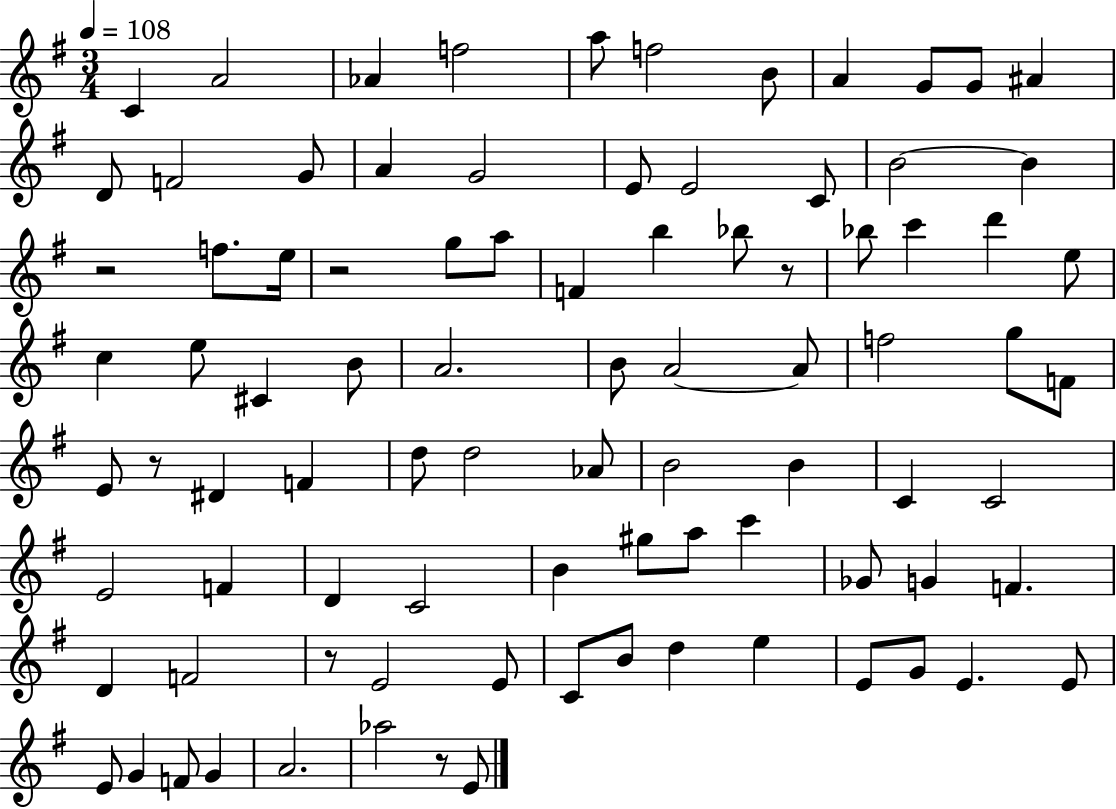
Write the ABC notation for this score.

X:1
T:
M:3/4
L:1/8
Q:1/4=108
K:G
C2 A4 | _A2 =f4 | a =f4 B | A2 G G ^A2 |
D =F4 G | A2 G4 | E E4 C | B4- B2 |
z4 =f3/2 e/2 | z4 g a | =F2 b2 _b z | _b c'2 d'2 e |
c2 e ^C2 B | A6 | B A4- A | =f4 g =F |
E z ^D2 =F2 | d d4 _A | B4 B2 | C2 C4 |
E4 =F2 | D2 C4 | B2 ^g a c'2 | _G =G2 =F3 |
D2 =F4 | z E4 E | C B d2 e2 | E G E3 E |
E G2 =F G2 | A6 | _a4 z E |]